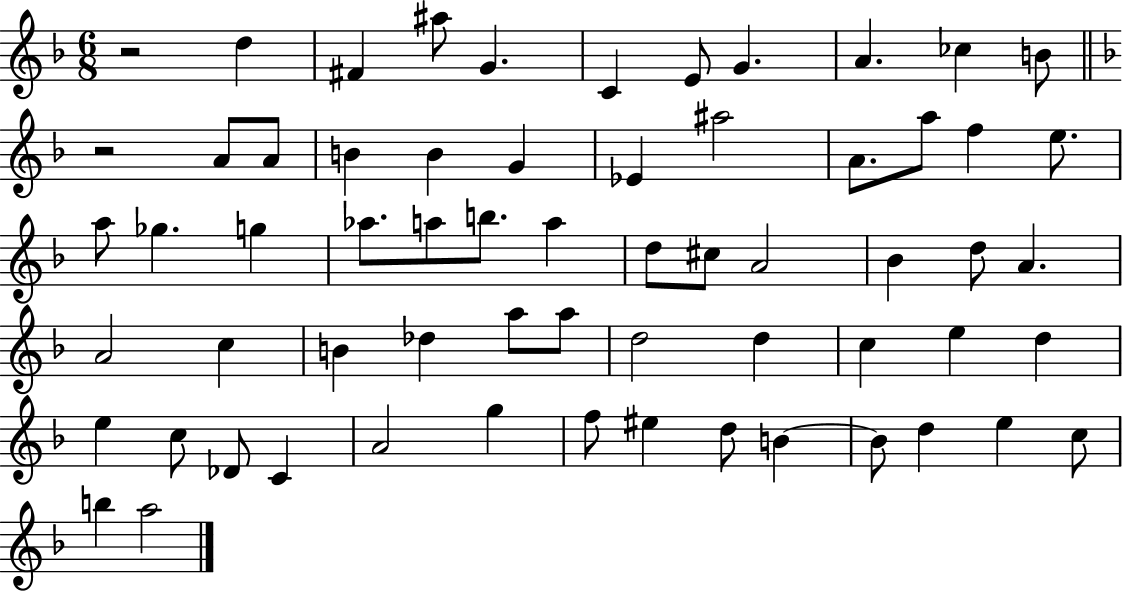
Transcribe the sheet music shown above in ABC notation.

X:1
T:
M:6/8
L:1/8
K:F
z4 d2 | ^F2 ^a G3 | C2 E G3 | A3 _c2 =B ||
K:F
z4 A A | =B2 =B2 G2 | _E2 ^a4 | A3/2 a f2 e3/2 |
a _g3 =g2 | _a3/2 =a =b3/2 =a2 | d ^c A4 | B2 d A3 |
A4 c2 | =B2 _d2 a a | d4 d2 | c2 e2 d2 |
e2 c _D C2 | A4 g2 | f ^e2 d =B2- | =B d2 e2 c |
=b2 a4 |]